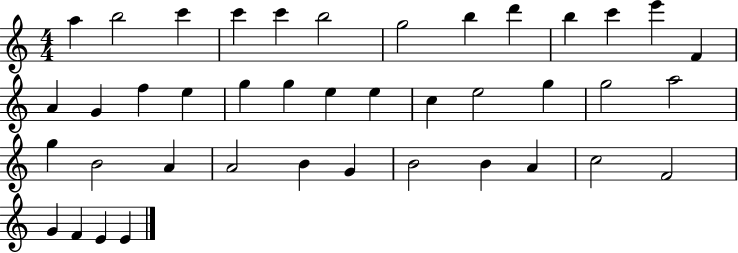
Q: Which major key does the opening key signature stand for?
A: C major